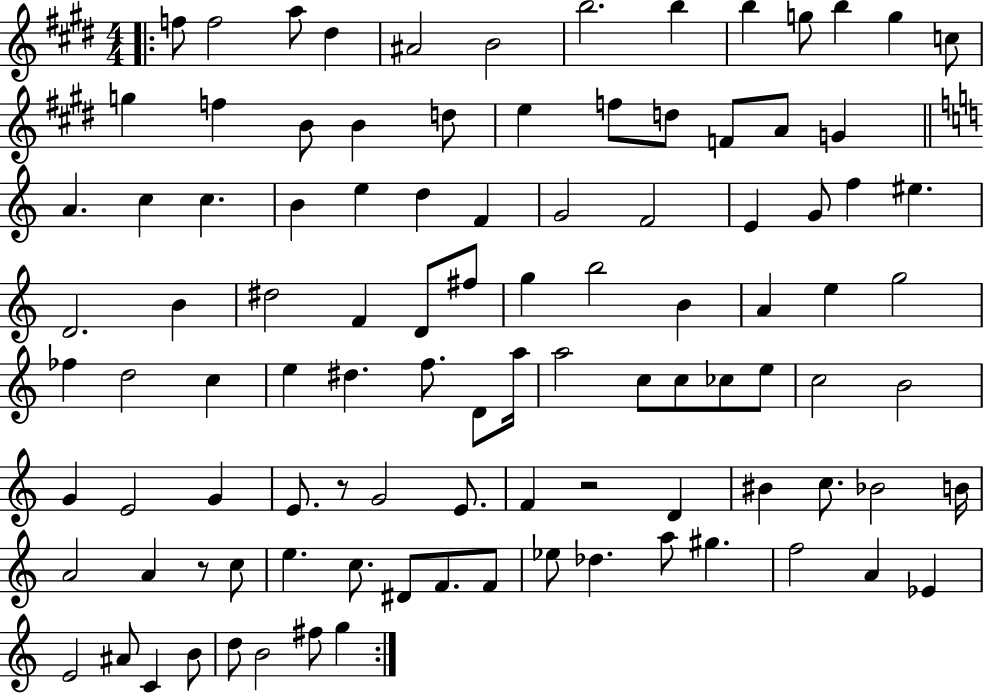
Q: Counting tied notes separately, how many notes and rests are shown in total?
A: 102